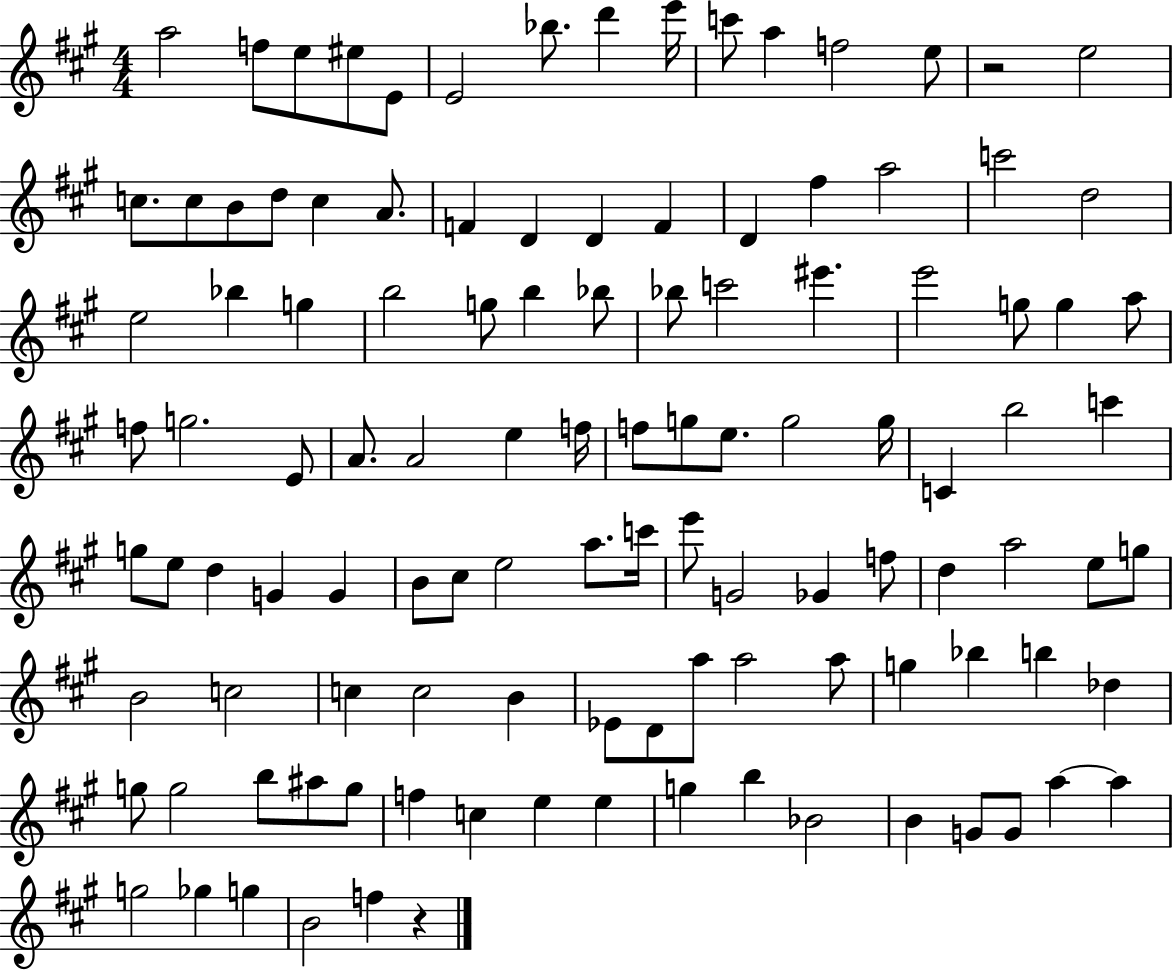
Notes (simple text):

A5/h F5/e E5/e E#5/e E4/e E4/h Bb5/e. D6/q E6/s C6/e A5/q F5/h E5/e R/h E5/h C5/e. C5/e B4/e D5/e C5/q A4/e. F4/q D4/q D4/q F4/q D4/q F#5/q A5/h C6/h D5/h E5/h Bb5/q G5/q B5/h G5/e B5/q Bb5/e Bb5/e C6/h E#6/q. E6/h G5/e G5/q A5/e F5/e G5/h. E4/e A4/e. A4/h E5/q F5/s F5/e G5/e E5/e. G5/h G5/s C4/q B5/h C6/q G5/e E5/e D5/q G4/q G4/q B4/e C#5/e E5/h A5/e. C6/s E6/e G4/h Gb4/q F5/e D5/q A5/h E5/e G5/e B4/h C5/h C5/q C5/h B4/q Eb4/e D4/e A5/e A5/h A5/e G5/q Bb5/q B5/q Db5/q G5/e G5/h B5/e A#5/e G5/e F5/q C5/q E5/q E5/q G5/q B5/q Bb4/h B4/q G4/e G4/e A5/q A5/q G5/h Gb5/q G5/q B4/h F5/q R/q